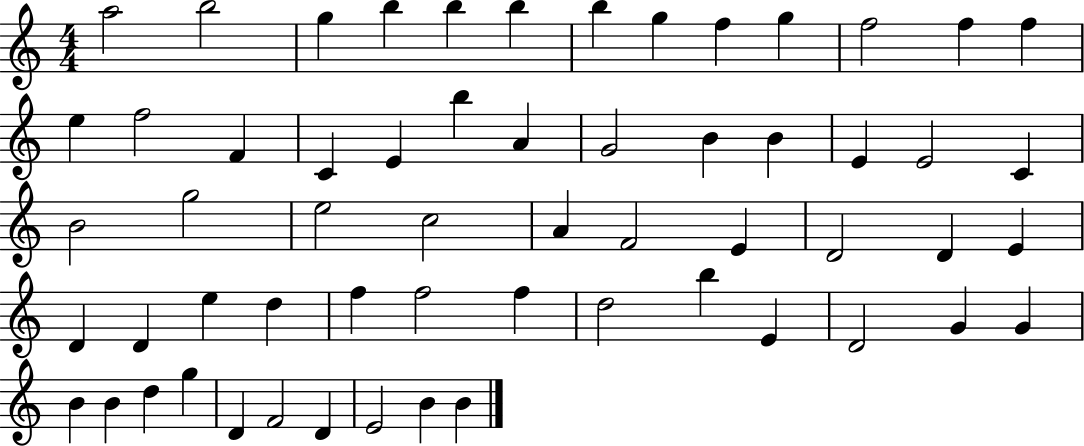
{
  \clef treble
  \numericTimeSignature
  \time 4/4
  \key c \major
  a''2 b''2 | g''4 b''4 b''4 b''4 | b''4 g''4 f''4 g''4 | f''2 f''4 f''4 | \break e''4 f''2 f'4 | c'4 e'4 b''4 a'4 | g'2 b'4 b'4 | e'4 e'2 c'4 | \break b'2 g''2 | e''2 c''2 | a'4 f'2 e'4 | d'2 d'4 e'4 | \break d'4 d'4 e''4 d''4 | f''4 f''2 f''4 | d''2 b''4 e'4 | d'2 g'4 g'4 | \break b'4 b'4 d''4 g''4 | d'4 f'2 d'4 | e'2 b'4 b'4 | \bar "|."
}